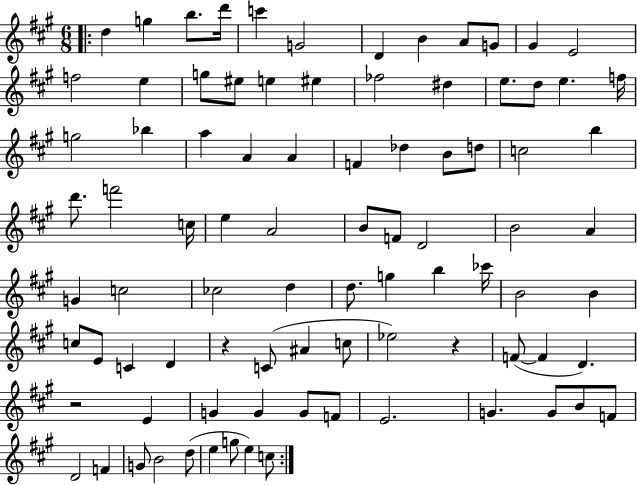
{
  \clef treble
  \numericTimeSignature
  \time 6/8
  \key a \major
  \repeat volta 2 { \bar ".|:" d''4 g''4 b''8. d'''16 | c'''4 g'2 | d'4 b'4 a'8 g'8 | gis'4 e'2 | \break f''2 e''4 | g''8 eis''8 e''4 eis''4 | fes''2 dis''4 | e''8. d''8 e''4. f''16 | \break g''2 bes''4 | a''4 a'4 a'4 | f'4 des''4 b'8 d''8 | c''2 b''4 | \break d'''8. f'''2 c''16 | e''4 a'2 | b'8 f'8 d'2 | b'2 a'4 | \break g'4 c''2 | ces''2 d''4 | d''8. g''4 b''4 ces'''16 | b'2 b'4 | \break c''8 e'8 c'4 d'4 | r4 c'8( ais'4 c''8 | ees''2) r4 | f'8~( f'4 d'4.) | \break r2 e'4 | g'4 g'4 g'8 f'8 | e'2. | g'4. g'8 b'8 f'8 | \break d'2 f'4 | g'8 b'2 d''8( | e''4 g''8 e''4) c''8 | }
}